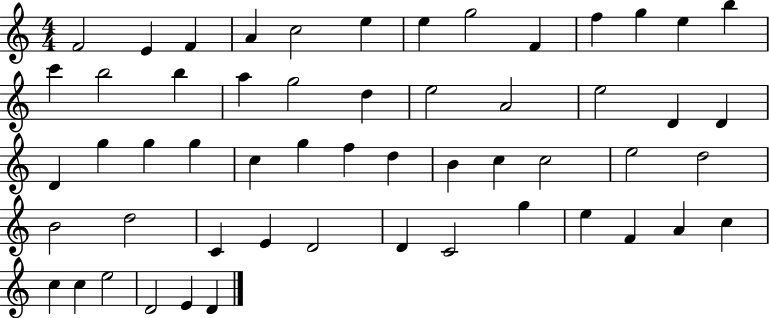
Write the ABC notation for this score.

X:1
T:
M:4/4
L:1/8
K:C
F4 E2 F2 | A2 c4 e2 | e2 g4 F2 | f2 g2 e2 b2 |
c'2 b4 b2 | a2 g4 d2 | e4 A4 | e4 D2 D2 |
D2 g2 g2 g2 | c2 g2 f2 d2 | B2 c2 c4 | e4 d4 |
B4 d4 | C2 E2 D4 | D2 C4 g2 | e2 F2 A2 c2 |
c2 c2 e4 | D4 E2 D2 |]